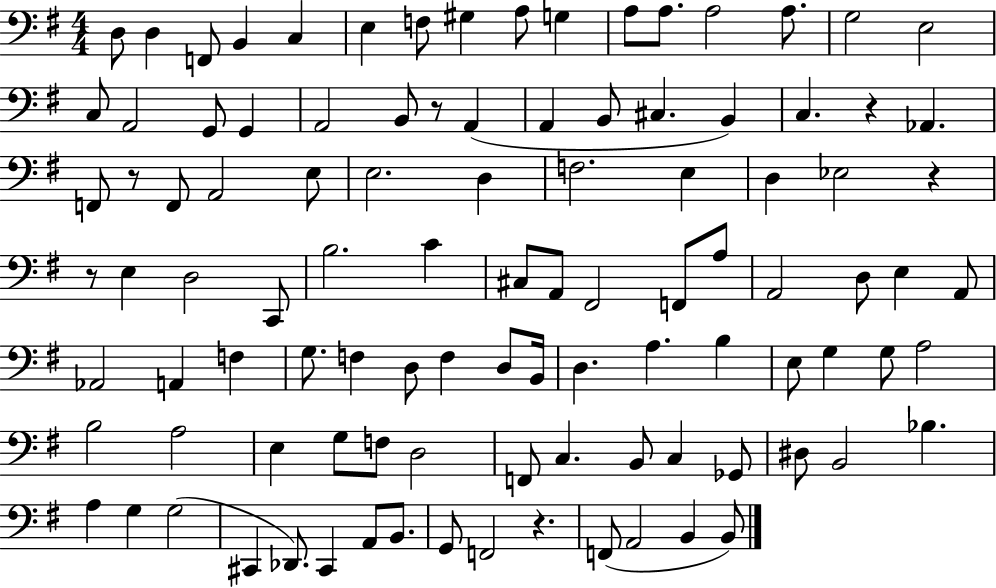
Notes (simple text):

D3/e D3/q F2/e B2/q C3/q E3/q F3/e G#3/q A3/e G3/q A3/e A3/e. A3/h A3/e. G3/h E3/h C3/e A2/h G2/e G2/q A2/h B2/e R/e A2/q A2/q B2/e C#3/q. B2/q C3/q. R/q Ab2/q. F2/e R/e F2/e A2/h E3/e E3/h. D3/q F3/h. E3/q D3/q Eb3/h R/q R/e E3/q D3/h C2/e B3/h. C4/q C#3/e A2/e F#2/h F2/e A3/e A2/h D3/e E3/q A2/e Ab2/h A2/q F3/q G3/e. F3/q D3/e F3/q D3/e B2/s D3/q. A3/q. B3/q E3/e G3/q G3/e A3/h B3/h A3/h E3/q G3/e F3/e D3/h F2/e C3/q. B2/e C3/q Gb2/e D#3/e B2/h Bb3/q. A3/q G3/q G3/h C#2/q Db2/e. C#2/q A2/e B2/e. G2/e F2/h R/q. F2/e A2/h B2/q B2/e